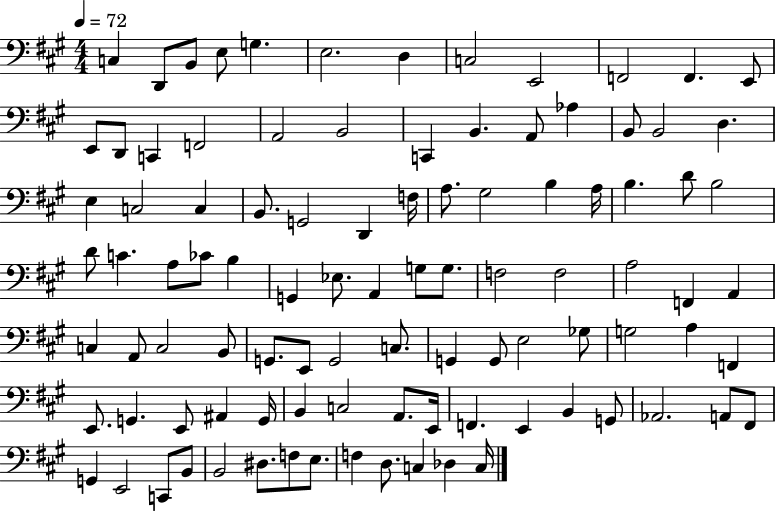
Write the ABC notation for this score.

X:1
T:
M:4/4
L:1/8
Q:1/4=72
K:A clef=bass
=C,2 D,, B,, E, =G,3 | E,6 D,2 | =C,4 E,,4 | =F,,4 =F,,3 E,, |
E,, D,, =C,,2 =F,,4 | A,,4 B,,4 | =C,,2 B,,3 A,, _A,2 | B,, B,,4 D,3 |
E,2 =C,4 =C,2 | B,,3/2 =G,,4 D,,2 =F,/2 | A,3/2 G,4 B,2 A,/2 | B,3 D B,4 |
D =C3 A, _C B,2 | =G,,2 _E,3/2 A,,2 =G, =G,3/2 | =F,4 =F,4 | A,4 =F,,2 A,,2 |
=C,2 A,, =C,4 B,, | =G,,3/2 E,, =G,,4 =C,3/2 | =G,,2 =G,, E,4 _G, | =G,4 A,2 =F,,2 |
E,,3/2 =G,,3 E,, ^A,,2 =G,,/2 | B,,2 =C,4 A,,3/2 E,,/2 | =F,,3 E,,2 B,,2 =G,, | _A,,6 =A,, F,, |
=G,,2 E,,4 =C,, B,, | B,,4 ^D,3/2 =F, E,3/2 | =F,2 D,3/2 =C,2 _D,2 =C,/2 |]